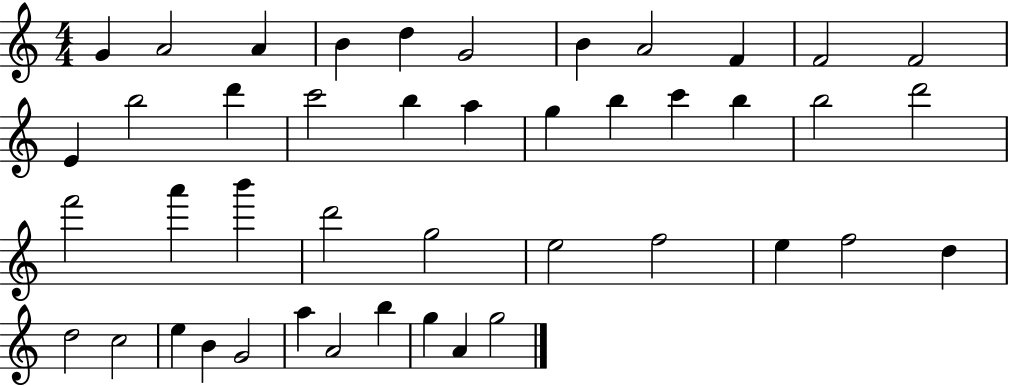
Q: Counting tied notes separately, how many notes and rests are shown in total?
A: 44